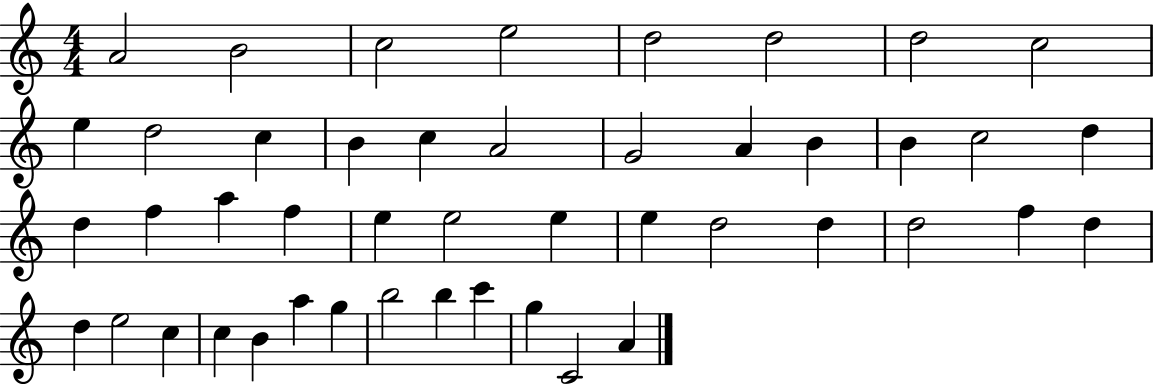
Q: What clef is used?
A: treble